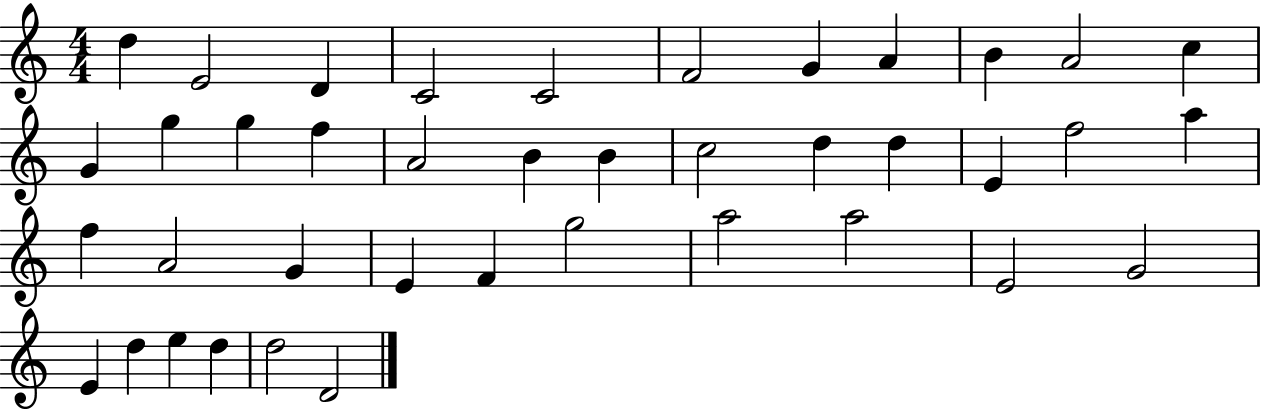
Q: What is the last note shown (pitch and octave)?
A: D4